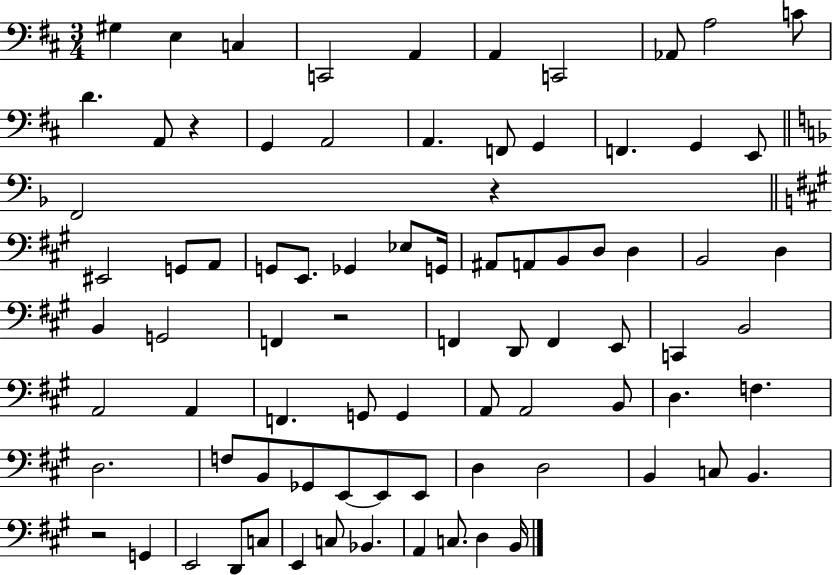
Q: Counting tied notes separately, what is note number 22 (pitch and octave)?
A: E#2